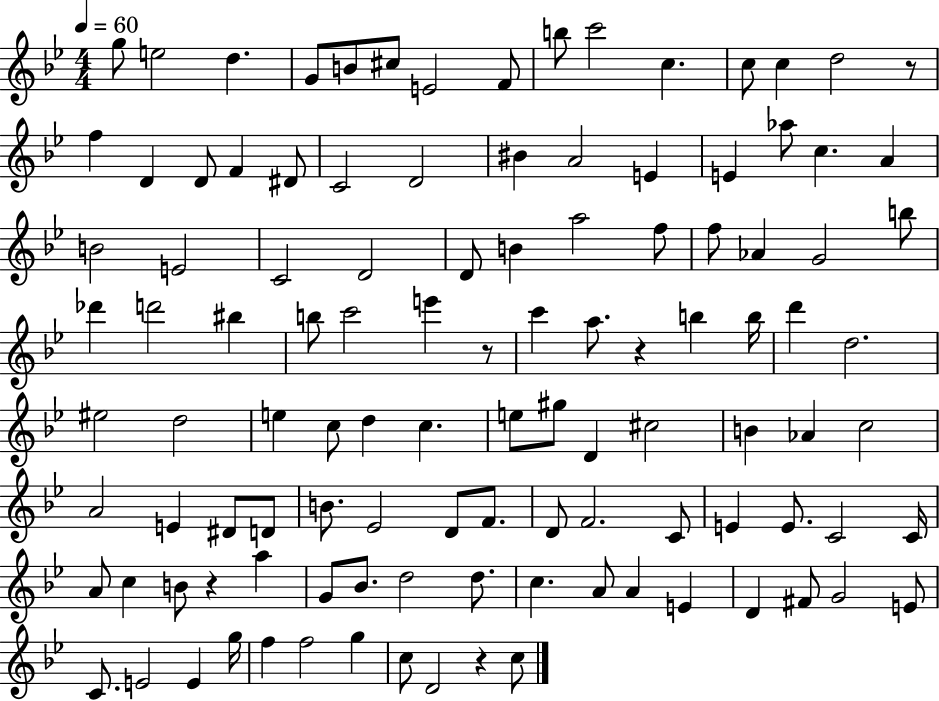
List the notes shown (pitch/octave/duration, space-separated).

G5/e E5/h D5/q. G4/e B4/e C#5/e E4/h F4/e B5/e C6/h C5/q. C5/e C5/q D5/h R/e F5/q D4/q D4/e F4/q D#4/e C4/h D4/h B#4/q A4/h E4/q E4/q Ab5/e C5/q. A4/q B4/h E4/h C4/h D4/h D4/e B4/q A5/h F5/e F5/e Ab4/q G4/h B5/e Db6/q D6/h B#5/q B5/e C6/h E6/q R/e C6/q A5/e. R/q B5/q B5/s D6/q D5/h. E#5/h D5/h E5/q C5/e D5/q C5/q. E5/e G#5/e D4/q C#5/h B4/q Ab4/q C5/h A4/h E4/q D#4/e D4/e B4/e. Eb4/h D4/e F4/e. D4/e F4/h. C4/e E4/q E4/e. C4/h C4/s A4/e C5/q B4/e R/q A5/q G4/e Bb4/e. D5/h D5/e. C5/q. A4/e A4/q E4/q D4/q F#4/e G4/h E4/e C4/e. E4/h E4/q G5/s F5/q F5/h G5/q C5/e D4/h R/q C5/e